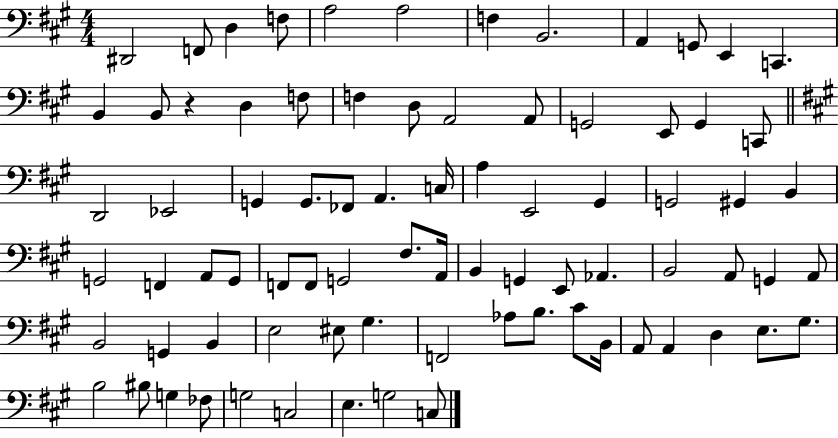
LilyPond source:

{
  \clef bass
  \numericTimeSignature
  \time 4/4
  \key a \major
  dis,2 f,8 d4 f8 | a2 a2 | f4 b,2. | a,4 g,8 e,4 c,4. | \break b,4 b,8 r4 d4 f8 | f4 d8 a,2 a,8 | g,2 e,8 g,4 c,8 | \bar "||" \break \key a \major d,2 ees,2 | g,4 g,8. fes,8 a,4. c16 | a4 e,2 gis,4 | g,2 gis,4 b,4 | \break g,2 f,4 a,8 g,8 | f,8 f,8 g,2 fis8. a,16 | b,4 g,4 e,8 aes,4. | b,2 a,8 g,4 a,8 | \break b,2 g,4 b,4 | e2 eis8 gis4. | f,2 aes8 b8. cis'8 b,16 | a,8 a,4 d4 e8. gis8. | \break b2 bis8 g4 fes8 | g2 c2 | e4. g2 c8 | \bar "|."
}